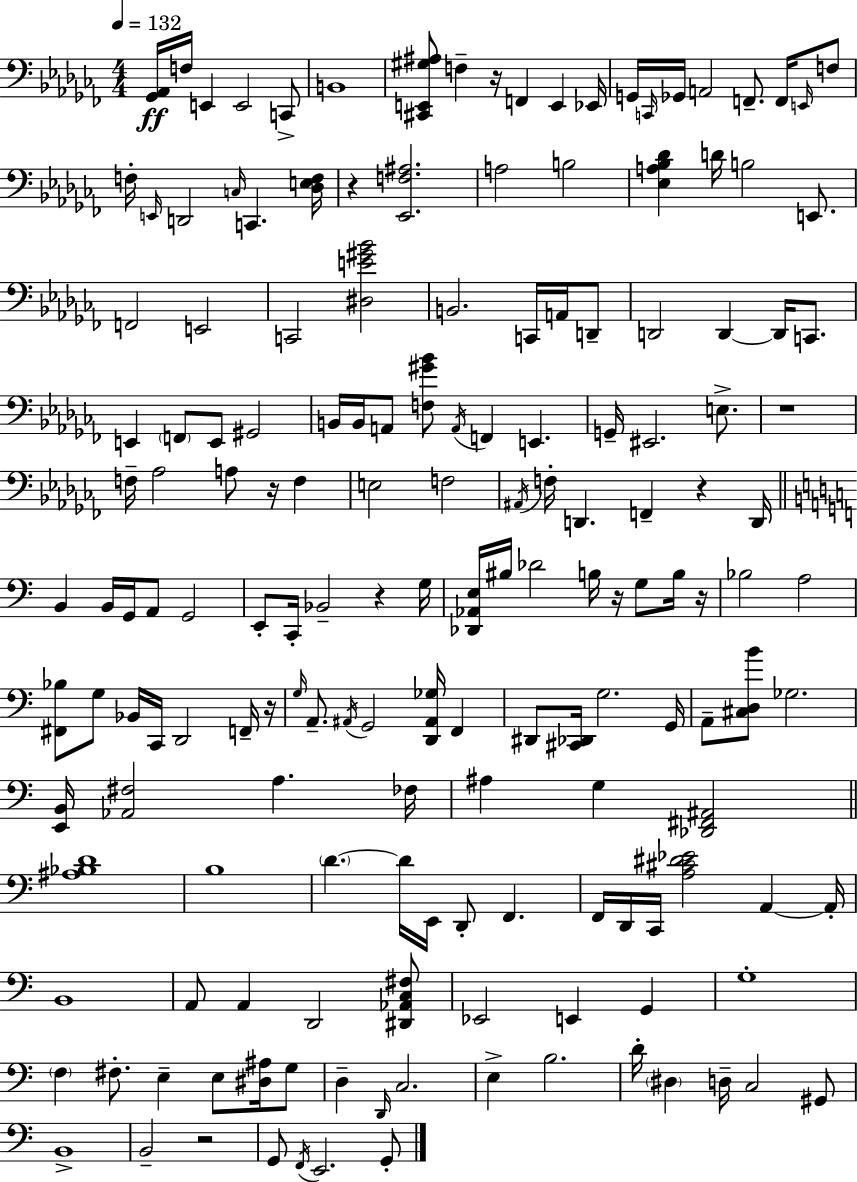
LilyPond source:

{
  \clef bass
  \numericTimeSignature
  \time 4/4
  \key aes \minor
  \tempo 4 = 132
  <ges, aes,>16\ff f16 e,4 e,2 c,8-> | b,1 | <cis, e, gis ais>8 f4-- r16 f,4 e,4 ees,16 | g,16 \grace { c,16 } ges,16 a,2 f,8.-- f,16 \grace { e,16 } f8 | \break f16-. \grace { e,16 } d,2 \grace { c16 } c,4. <des e f>16 | r4 <ees, f ais>2. | a2 b2 | <ees a bes des'>4 d'16 b2 e,8. | \break f,2 e,2 | c,2 <dis e' gis' bes'>2 | b,2. c,16 a,16 d,8-- | d,2 d,4~ d,16 c,8. | \break e,4 \parenthesize f,8 e,8 gis,2 | b,16 b,16 a,8 <f gis' bes'>8 \acciaccatura { a,16 } f,4 e,4. | g,16-- eis,2. e8.-> | r1 | \break f16-- aes2 a8 r16 f4 | e2 f2 | \acciaccatura { ais,16 } f16-. d,4. f,4-- r4 d,16 | \bar "||" \break \key a \minor b,4 b,16 g,16 a,8 g,2 | e,8-. c,16-. bes,2-- r4 g16 | <des, aes, e>16 bis16 des'2 b16 r16 g8 b16 r16 | bes2 a2 | \break <fis, bes>8 g8 bes,16 c,16 d,2 f,16-- r16 | \grace { g16 } a,8.-- \acciaccatura { ais,16 } g,2 <d, ais, ges>16 f,4 | dis,8 <cis, des,>16 g2. g,16 | a,8-- <cis d b'>8 ges2. | \break <e, b,>16 <aes, fis>2 a4. fes16 | ais4 g4 <des, fis, ais,>2 | \bar "||" \break \key a \minor <ais bes d'>1 | b1 | \parenthesize d'4.~ d'16 e,16 d,8-. f,4. | f,16 d,16 c,16 <a cis' dis' ees'>2 a,4~ a,16-. | \break b,1 | a,8 a,4 d,2 <dis, aes, c fis>8 | ees,2 e,4 g,4 | g1-. | \break \parenthesize f4 fis8.-. e4-- e8 <dis ais>16 g8 | d4-- \grace { d,16 } c2. | e4-> b2. | d'16-. \parenthesize dis4 d16-- c2 gis,8 | \break b,1-> | b,2-- r2 | g,8 \acciaccatura { f,16 } e,2. g,8-. | \bar "|."
}